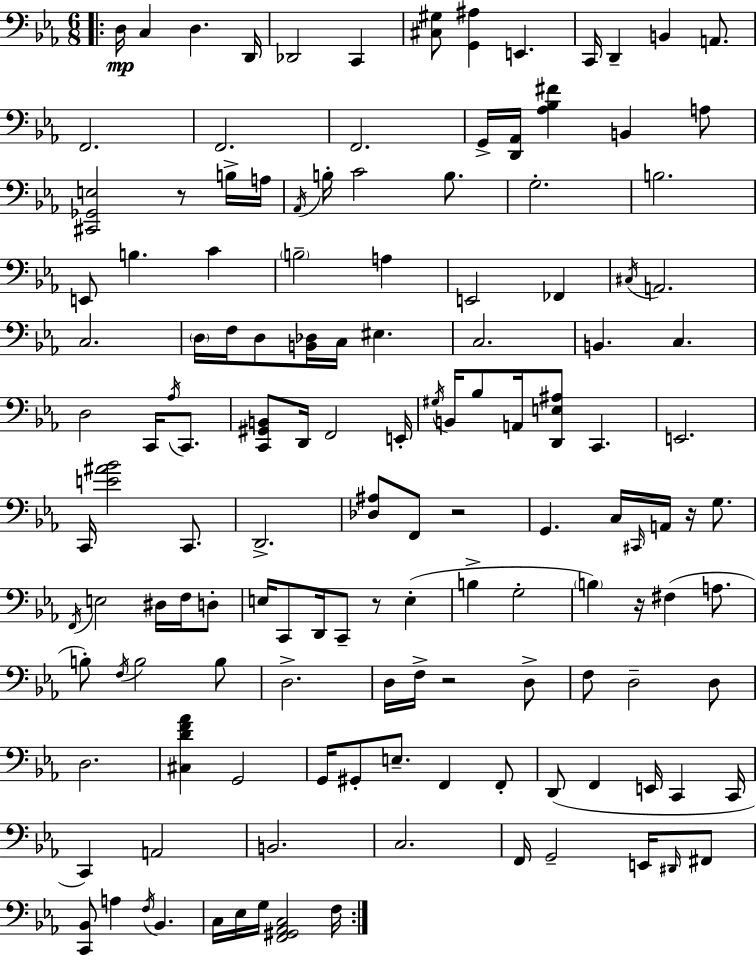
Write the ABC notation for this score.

X:1
T:
M:6/8
L:1/8
K:Eb clef=bass
|: !mp!D,/2 C,2 D,3 D,,/2 | _D,,4 C,,2 | [^C,^G,] [=G,,^A,]2 =E,,3 | C,,/2 !tenuto!D,,2 =B,,2 =A,,3/2 |
F,,6 | F,,6 | F,,6 | !accent!G,,/2 [D,,A,,]/2 [A,B,^F]2 =B,,2 =A, |
[^C,,_G,,=E,]4 z !accent!=B,/2 =A,/2 | {/A,,/2} .=B,/2 C4 =B,3/2 | .G,6 | =B,6 |
=E,, =B,3 C2 | !tenuto!=B,4 =A,2 | =E,,4 _F,,2 | {/^C,/2} =A,,6 |
C,6 | D,/2 F,/2 D, [=B,,_D,]/2 C,/2 ^E,3 | C,6 | =B,,3 C,3 |
D,4 C,,/2 {/A,/2} C,,3/2 | [C,,^G,,=B,,] D,,/2 F,,4 .=E,,/2 | {/^G,/2} =B,,/2 _B, =A,,/2 [D,,=E,^A,] C,,3 | =E,,6 |
C,,/2 [=E^AB]4 C,,3/2 | !accent!D,,6 | [_D,^A,] F,, z4 | G,,3 C,/2 {^C,,/2} =A,,/2 z/2 G,3/2 |
{/F,,/2} =E,4 ^D,/2 F,/2 .=D, | =E,/2 C,, D,,/2 !tenuto!C,, z (.=E,2 | !accent!=B,2 .G,4 | =B,2) z/2 (^F,2 =A,3/2 |
.=B,) {/F,/2} =B,4 =B, | !accent!D,6 | D,/2 !accent!F,/2 z4 !accent!D, | F, !tenuto!D,4 D, |
D,6 | [^C,DFA]2 G,,4 | G,,/2 .^G,, !tenuto!=E,3/2 F,,2 .F,, | (D,, F,,2 =E,,/2 C,,2 C,,/2 |
C,,2) =A,,4 | =B,,6 | C,6 | F,,/2 !tenuto!G,,4 =E,,/2 {^D,,/2} ^F,, |
[C,,B,,] =A,2 {/F,/2} B,,3 | C,/2 E,/2 G,/2 [F,,^G,,A,,C,]4 F,/2 :|